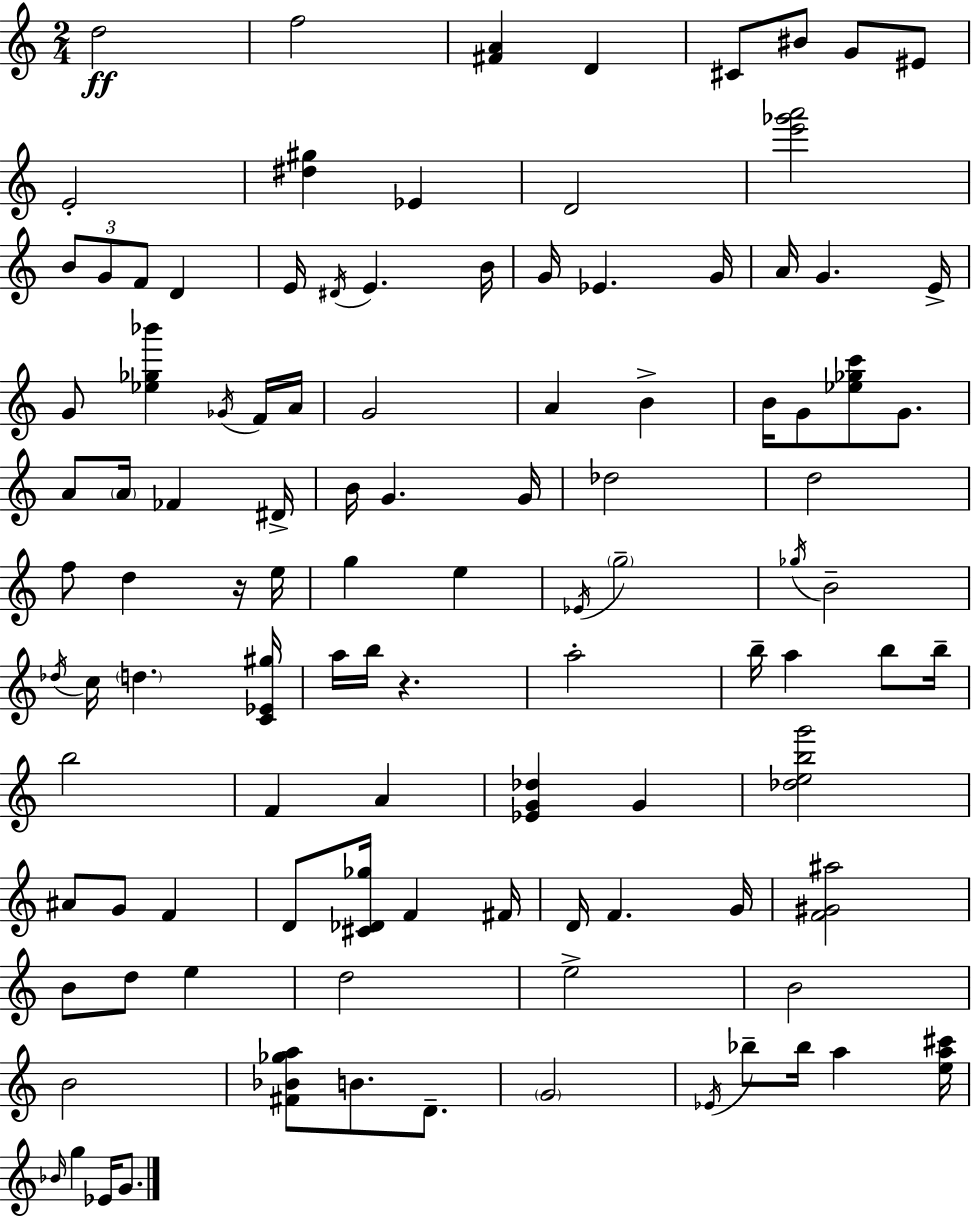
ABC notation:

X:1
T:
M:2/4
L:1/8
K:Am
!ff!d4 | f4 | [^FA]2 D2 | ^C ^B G ^E |
.E4 | [^d^g]2 _E2 | D4 | [e'_g'a']4 |
(3B G F D2 | E/2 {/^D/2} E3 B/2 | G/2 _E3 G/2 | A/2 G3 !accent!E/2 |
G [_e_g_b']2 {/_G/2} F/2 A/2 | G4 | A2 !accent!B2 | B/2 G [_e_gc'] =G3/2 |
A A/2 _F2 !accent!^D/2 | B/2 G3 G/2 | _d4 | d4 |
f d2 z/2 e/2 | g2 e2 | {/_E/2} !tenuto!g4 | {/_g/2} !tenuto!B4 |
{/_d/2} c/2 =d3 [C_E^g]/2 | a/2 b/2 z3 | .a4 | !tenuto!b/2 a2 b !tenuto!b/2 |
b4 | F2 A2 | [_EG_d]2 G2 | [_debg']4 |
^A G F2 | D [^C_D_g]/2 F2 ^F/2 | D/2 F3 G/2 | [F^G^a]4 |
B d e2 | d4 | !accent!e4 | B4 |
B4 | [^F_B_ga] =B3/2 !tenuto!D3/2 | G4 | {/_E/2} !tenuto!_b _b/2 a2 [=ea^c']/2 |
{_B/2} g2 _E/2 G3/2 |]